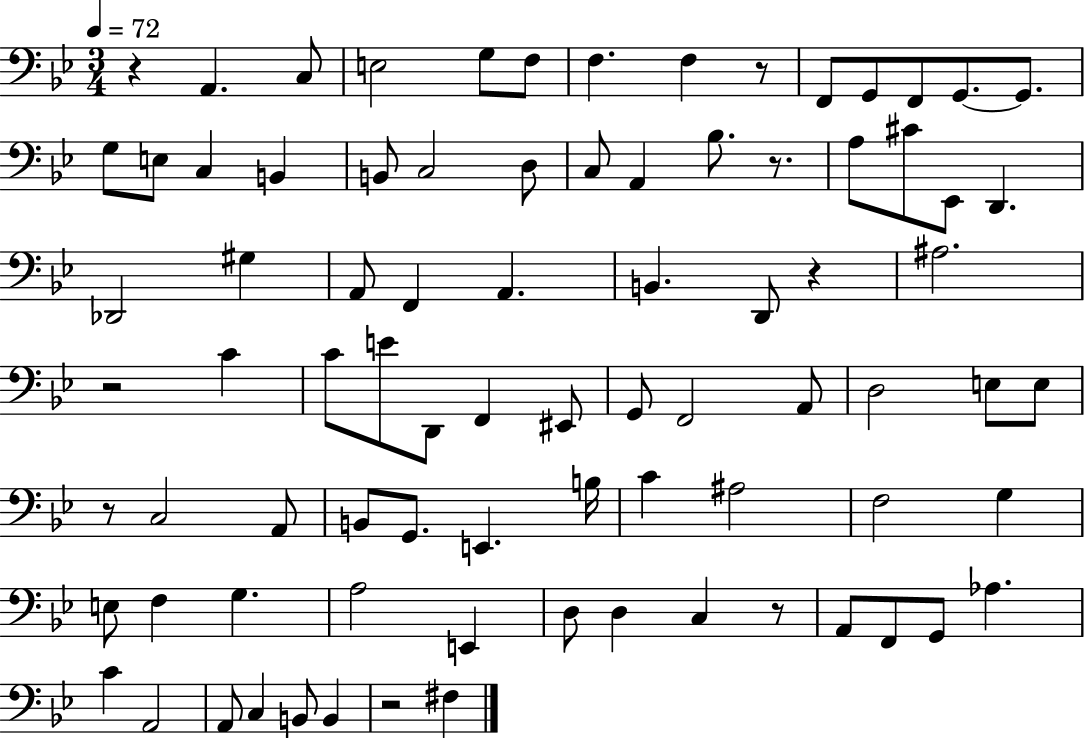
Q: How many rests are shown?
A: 8